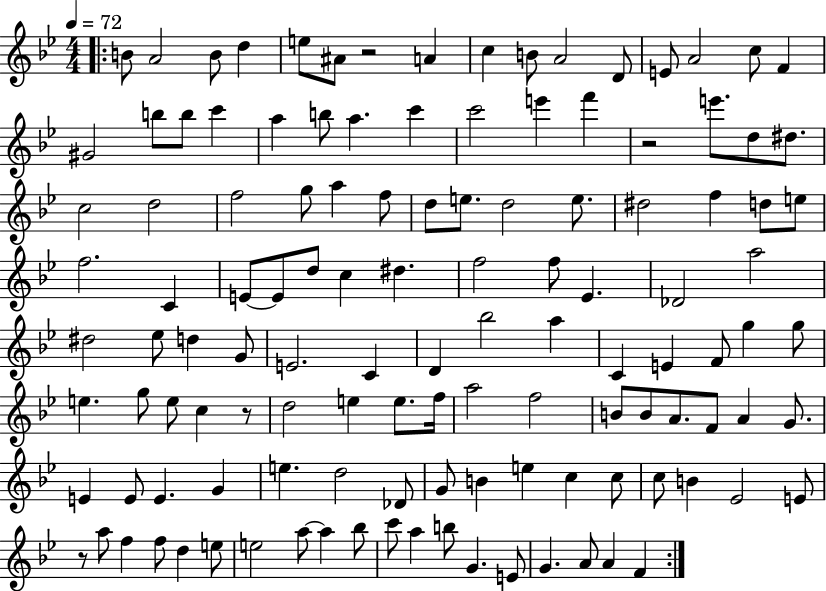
X:1
T:
M:4/4
L:1/8
Q:1/4=72
K:Bb
|: =B A4 =B d2 | =e ^A z4 =A2 | c2 =B A4 D | =E A4 c F2 |
^G4 =b =b c'2 | a2 =b a3 c'2 | c'4 =e'2 f'2 | z4 =e'3/2 d ^d3/2 |
c4 d4 | f4 g a2 f | d =e3/2 d4 =e3/2 | ^d4 f2 =d =e |
f6 C2 | =E- =E d c2 ^d3 | f4 f E3 | _D4 a4 |
^d4 e =d2 G | =E6 C2 | D2 b4 a2 | C2 =E2 F g2 g |
=e3 g =e c2 z | d4 =e2 =e3/2 f/2 | a4 f4 | =B =B A3/2 F A2 G3/2 |
=E2 =E =E3 G2 | =e3 d4 _D | G =B2 =e2 c2 c | c =B2 E4 =E |
z a f2 f d2 =e | =e4 a- a2 b | c' a2 =b G3 =E | G3 A A2 F2 :|